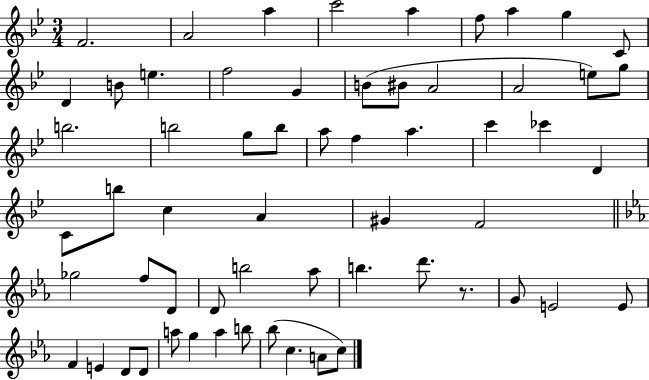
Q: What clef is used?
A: treble